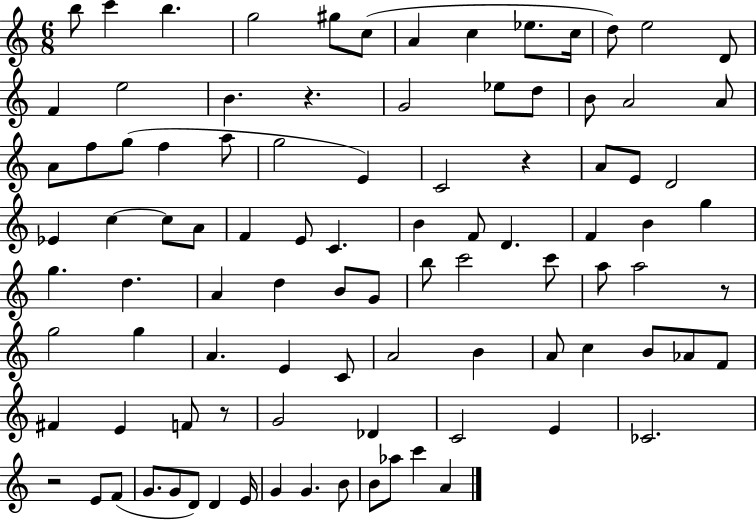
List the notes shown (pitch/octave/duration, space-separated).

B5/e C6/q B5/q. G5/h G#5/e C5/e A4/q C5/q Eb5/e. C5/s D5/e E5/h D4/e F4/q E5/h B4/q. R/q. G4/h Eb5/e D5/e B4/e A4/h A4/e A4/e F5/e G5/e F5/q A5/e G5/h E4/q C4/h R/q A4/e E4/e D4/h Eb4/q C5/q C5/e A4/e F4/q E4/e C4/q. B4/q F4/e D4/q. F4/q B4/q G5/q G5/q. D5/q. A4/q D5/q B4/e G4/e B5/e C6/h C6/e A5/e A5/h R/e G5/h G5/q A4/q. E4/q C4/e A4/h B4/q A4/e C5/q B4/e Ab4/e F4/e F#4/q E4/q F4/e R/e G4/h Db4/q C4/h E4/q Cb4/h. R/h E4/e F4/e G4/e. G4/e D4/e D4/q E4/s G4/q G4/q. B4/e B4/e Ab5/e C6/q A4/q